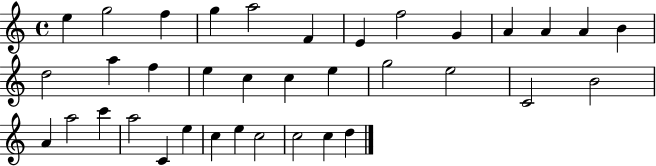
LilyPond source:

{
  \clef treble
  \time 4/4
  \defaultTimeSignature
  \key c \major
  e''4 g''2 f''4 | g''4 a''2 f'4 | e'4 f''2 g'4 | a'4 a'4 a'4 b'4 | \break d''2 a''4 f''4 | e''4 c''4 c''4 e''4 | g''2 e''2 | c'2 b'2 | \break a'4 a''2 c'''4 | a''2 c'4 e''4 | c''4 e''4 c''2 | c''2 c''4 d''4 | \break \bar "|."
}